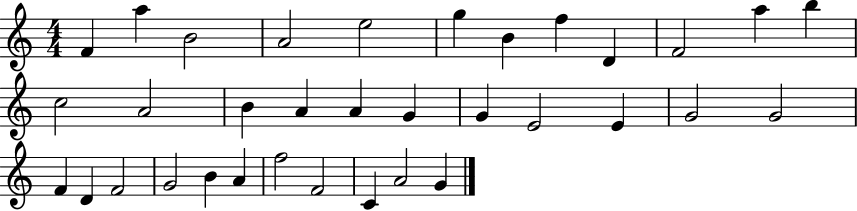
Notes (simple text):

F4/q A5/q B4/h A4/h E5/h G5/q B4/q F5/q D4/q F4/h A5/q B5/q C5/h A4/h B4/q A4/q A4/q G4/q G4/q E4/h E4/q G4/h G4/h F4/q D4/q F4/h G4/h B4/q A4/q F5/h F4/h C4/q A4/h G4/q